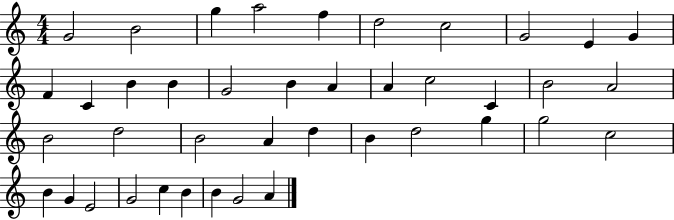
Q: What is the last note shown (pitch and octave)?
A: A4